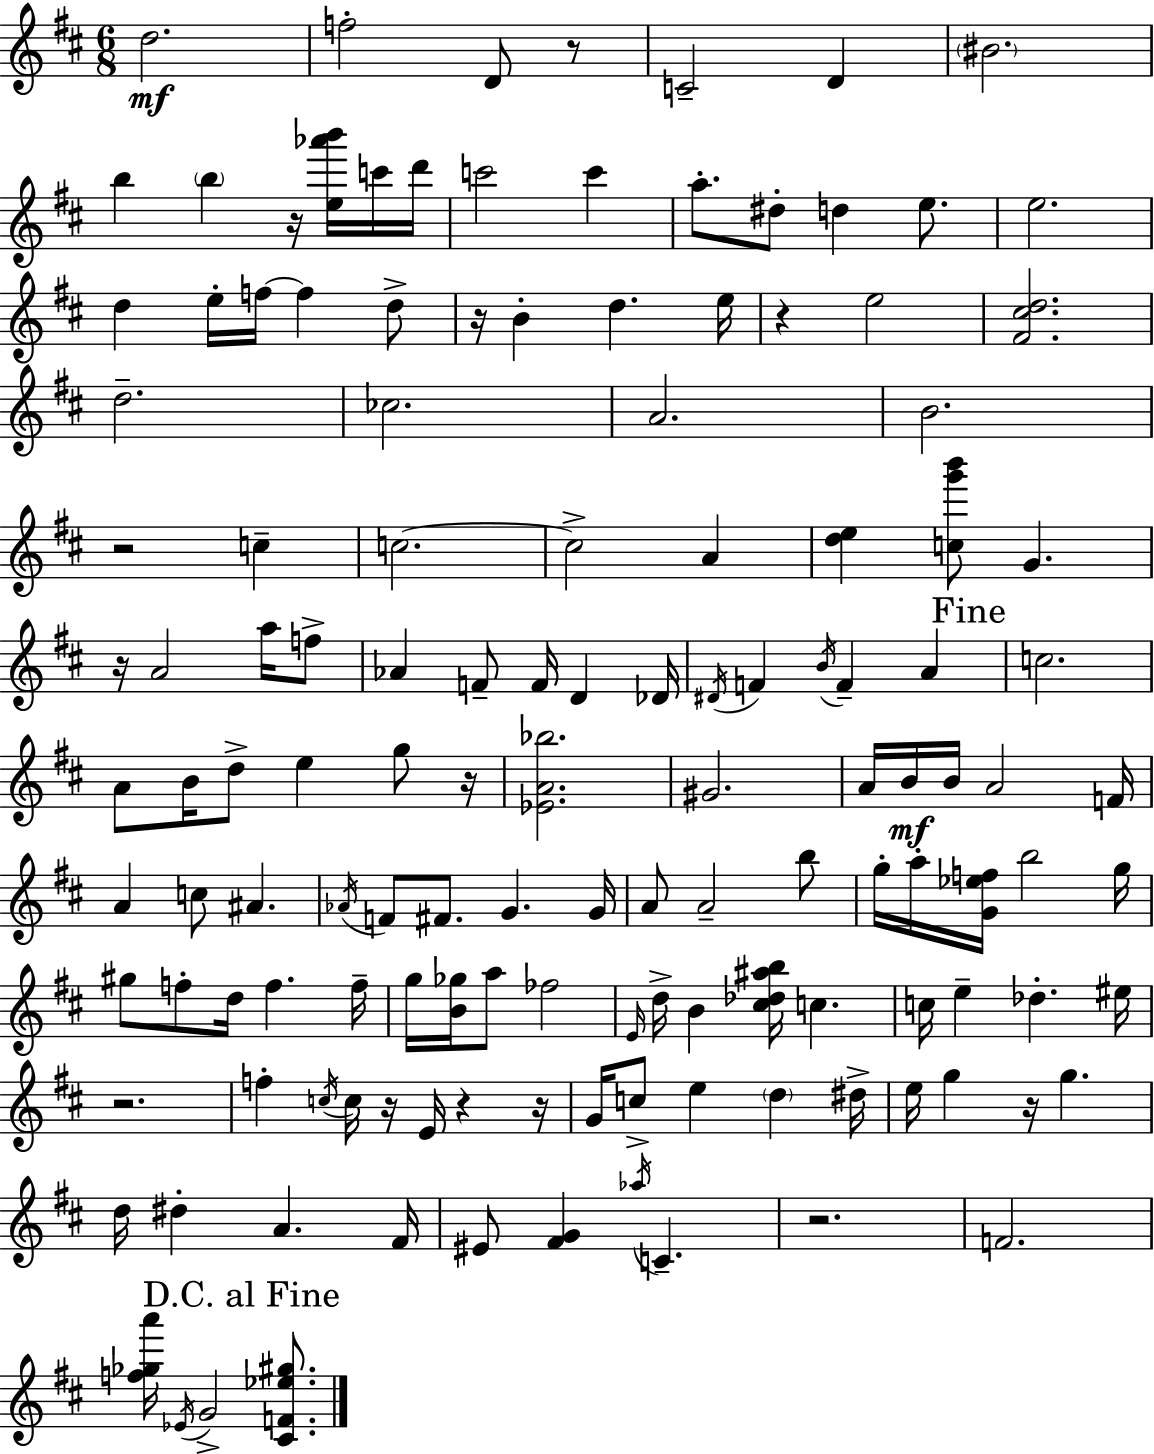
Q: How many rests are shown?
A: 13